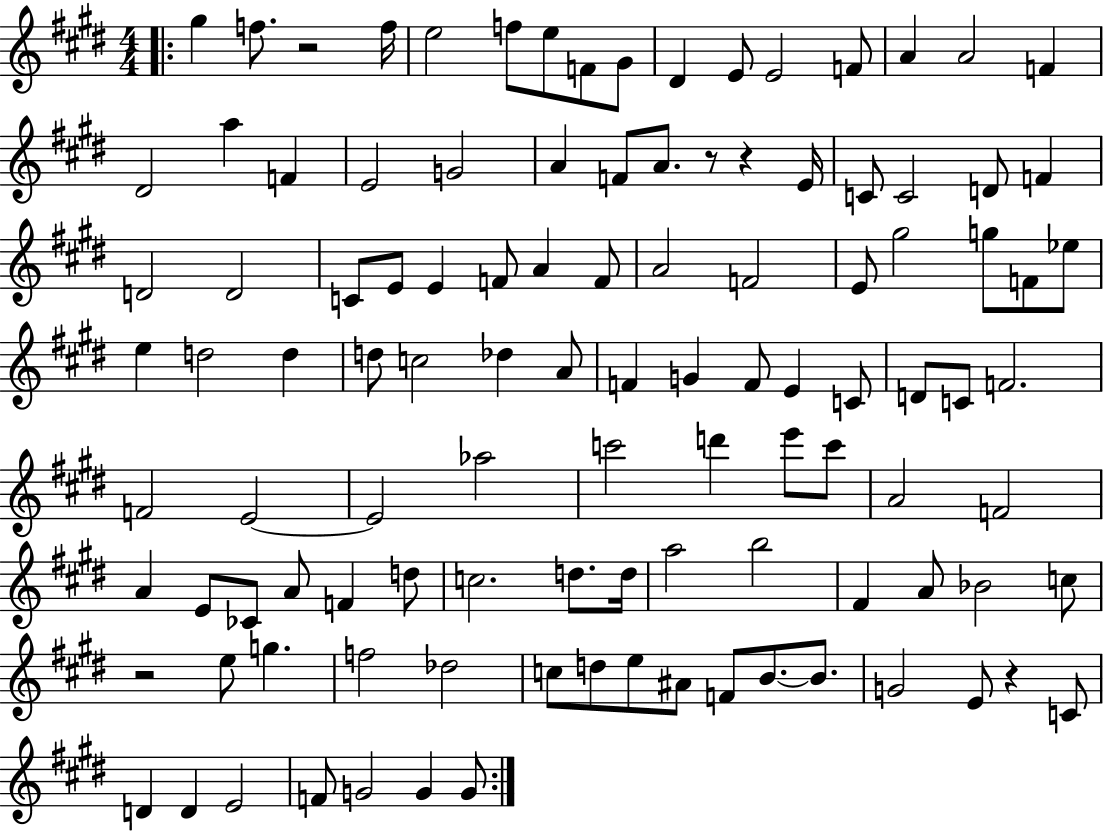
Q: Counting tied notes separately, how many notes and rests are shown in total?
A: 109